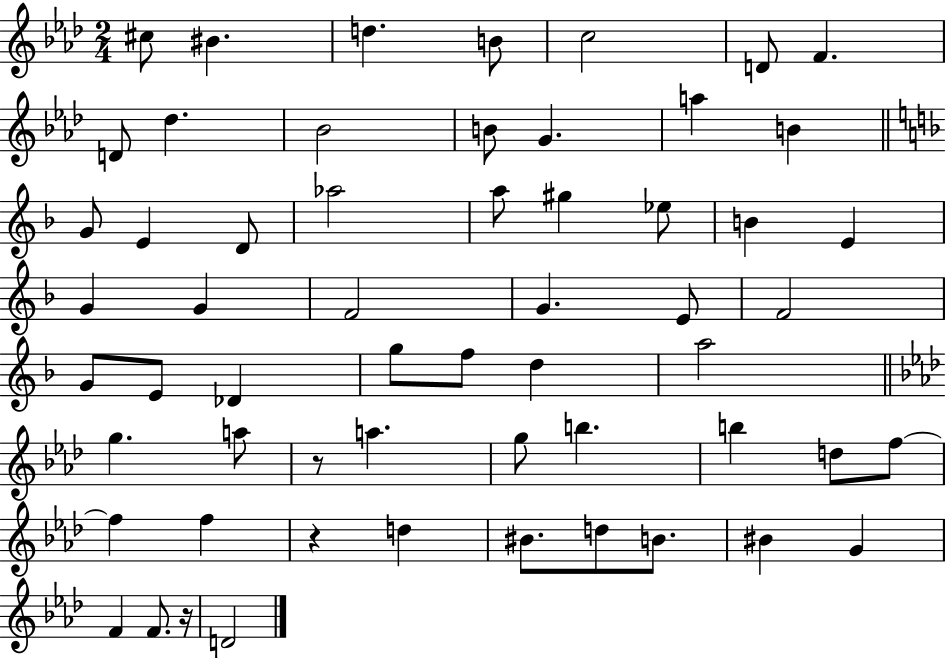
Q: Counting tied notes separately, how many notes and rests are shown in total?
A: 58